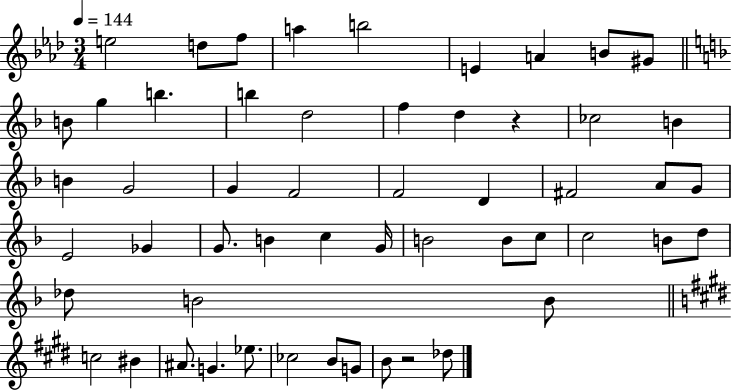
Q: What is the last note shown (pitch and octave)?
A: Db5